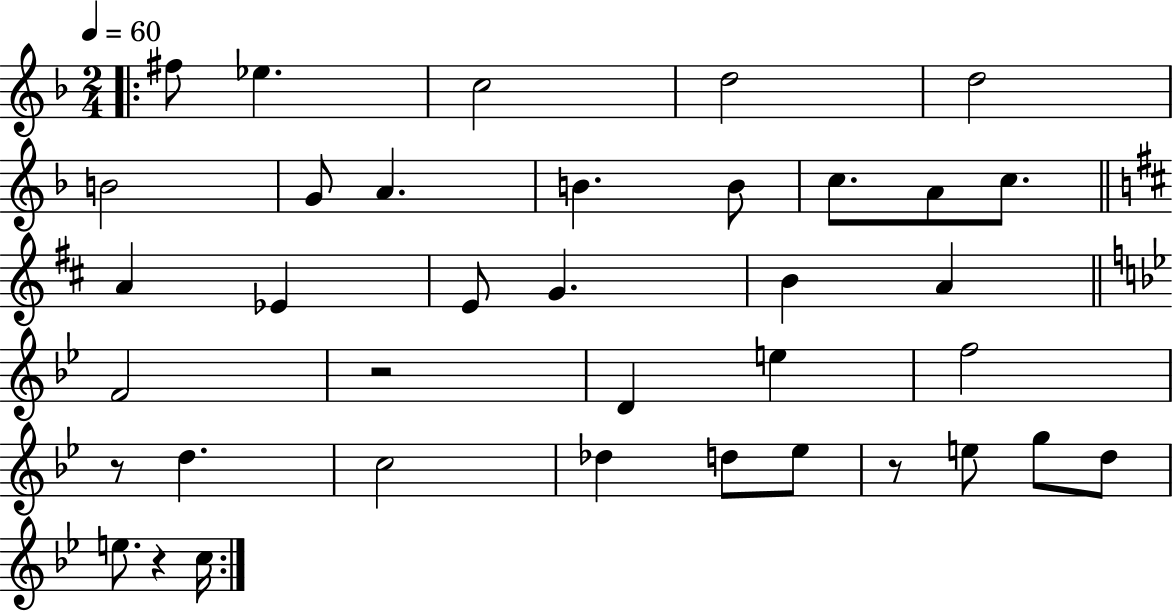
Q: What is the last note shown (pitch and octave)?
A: C5